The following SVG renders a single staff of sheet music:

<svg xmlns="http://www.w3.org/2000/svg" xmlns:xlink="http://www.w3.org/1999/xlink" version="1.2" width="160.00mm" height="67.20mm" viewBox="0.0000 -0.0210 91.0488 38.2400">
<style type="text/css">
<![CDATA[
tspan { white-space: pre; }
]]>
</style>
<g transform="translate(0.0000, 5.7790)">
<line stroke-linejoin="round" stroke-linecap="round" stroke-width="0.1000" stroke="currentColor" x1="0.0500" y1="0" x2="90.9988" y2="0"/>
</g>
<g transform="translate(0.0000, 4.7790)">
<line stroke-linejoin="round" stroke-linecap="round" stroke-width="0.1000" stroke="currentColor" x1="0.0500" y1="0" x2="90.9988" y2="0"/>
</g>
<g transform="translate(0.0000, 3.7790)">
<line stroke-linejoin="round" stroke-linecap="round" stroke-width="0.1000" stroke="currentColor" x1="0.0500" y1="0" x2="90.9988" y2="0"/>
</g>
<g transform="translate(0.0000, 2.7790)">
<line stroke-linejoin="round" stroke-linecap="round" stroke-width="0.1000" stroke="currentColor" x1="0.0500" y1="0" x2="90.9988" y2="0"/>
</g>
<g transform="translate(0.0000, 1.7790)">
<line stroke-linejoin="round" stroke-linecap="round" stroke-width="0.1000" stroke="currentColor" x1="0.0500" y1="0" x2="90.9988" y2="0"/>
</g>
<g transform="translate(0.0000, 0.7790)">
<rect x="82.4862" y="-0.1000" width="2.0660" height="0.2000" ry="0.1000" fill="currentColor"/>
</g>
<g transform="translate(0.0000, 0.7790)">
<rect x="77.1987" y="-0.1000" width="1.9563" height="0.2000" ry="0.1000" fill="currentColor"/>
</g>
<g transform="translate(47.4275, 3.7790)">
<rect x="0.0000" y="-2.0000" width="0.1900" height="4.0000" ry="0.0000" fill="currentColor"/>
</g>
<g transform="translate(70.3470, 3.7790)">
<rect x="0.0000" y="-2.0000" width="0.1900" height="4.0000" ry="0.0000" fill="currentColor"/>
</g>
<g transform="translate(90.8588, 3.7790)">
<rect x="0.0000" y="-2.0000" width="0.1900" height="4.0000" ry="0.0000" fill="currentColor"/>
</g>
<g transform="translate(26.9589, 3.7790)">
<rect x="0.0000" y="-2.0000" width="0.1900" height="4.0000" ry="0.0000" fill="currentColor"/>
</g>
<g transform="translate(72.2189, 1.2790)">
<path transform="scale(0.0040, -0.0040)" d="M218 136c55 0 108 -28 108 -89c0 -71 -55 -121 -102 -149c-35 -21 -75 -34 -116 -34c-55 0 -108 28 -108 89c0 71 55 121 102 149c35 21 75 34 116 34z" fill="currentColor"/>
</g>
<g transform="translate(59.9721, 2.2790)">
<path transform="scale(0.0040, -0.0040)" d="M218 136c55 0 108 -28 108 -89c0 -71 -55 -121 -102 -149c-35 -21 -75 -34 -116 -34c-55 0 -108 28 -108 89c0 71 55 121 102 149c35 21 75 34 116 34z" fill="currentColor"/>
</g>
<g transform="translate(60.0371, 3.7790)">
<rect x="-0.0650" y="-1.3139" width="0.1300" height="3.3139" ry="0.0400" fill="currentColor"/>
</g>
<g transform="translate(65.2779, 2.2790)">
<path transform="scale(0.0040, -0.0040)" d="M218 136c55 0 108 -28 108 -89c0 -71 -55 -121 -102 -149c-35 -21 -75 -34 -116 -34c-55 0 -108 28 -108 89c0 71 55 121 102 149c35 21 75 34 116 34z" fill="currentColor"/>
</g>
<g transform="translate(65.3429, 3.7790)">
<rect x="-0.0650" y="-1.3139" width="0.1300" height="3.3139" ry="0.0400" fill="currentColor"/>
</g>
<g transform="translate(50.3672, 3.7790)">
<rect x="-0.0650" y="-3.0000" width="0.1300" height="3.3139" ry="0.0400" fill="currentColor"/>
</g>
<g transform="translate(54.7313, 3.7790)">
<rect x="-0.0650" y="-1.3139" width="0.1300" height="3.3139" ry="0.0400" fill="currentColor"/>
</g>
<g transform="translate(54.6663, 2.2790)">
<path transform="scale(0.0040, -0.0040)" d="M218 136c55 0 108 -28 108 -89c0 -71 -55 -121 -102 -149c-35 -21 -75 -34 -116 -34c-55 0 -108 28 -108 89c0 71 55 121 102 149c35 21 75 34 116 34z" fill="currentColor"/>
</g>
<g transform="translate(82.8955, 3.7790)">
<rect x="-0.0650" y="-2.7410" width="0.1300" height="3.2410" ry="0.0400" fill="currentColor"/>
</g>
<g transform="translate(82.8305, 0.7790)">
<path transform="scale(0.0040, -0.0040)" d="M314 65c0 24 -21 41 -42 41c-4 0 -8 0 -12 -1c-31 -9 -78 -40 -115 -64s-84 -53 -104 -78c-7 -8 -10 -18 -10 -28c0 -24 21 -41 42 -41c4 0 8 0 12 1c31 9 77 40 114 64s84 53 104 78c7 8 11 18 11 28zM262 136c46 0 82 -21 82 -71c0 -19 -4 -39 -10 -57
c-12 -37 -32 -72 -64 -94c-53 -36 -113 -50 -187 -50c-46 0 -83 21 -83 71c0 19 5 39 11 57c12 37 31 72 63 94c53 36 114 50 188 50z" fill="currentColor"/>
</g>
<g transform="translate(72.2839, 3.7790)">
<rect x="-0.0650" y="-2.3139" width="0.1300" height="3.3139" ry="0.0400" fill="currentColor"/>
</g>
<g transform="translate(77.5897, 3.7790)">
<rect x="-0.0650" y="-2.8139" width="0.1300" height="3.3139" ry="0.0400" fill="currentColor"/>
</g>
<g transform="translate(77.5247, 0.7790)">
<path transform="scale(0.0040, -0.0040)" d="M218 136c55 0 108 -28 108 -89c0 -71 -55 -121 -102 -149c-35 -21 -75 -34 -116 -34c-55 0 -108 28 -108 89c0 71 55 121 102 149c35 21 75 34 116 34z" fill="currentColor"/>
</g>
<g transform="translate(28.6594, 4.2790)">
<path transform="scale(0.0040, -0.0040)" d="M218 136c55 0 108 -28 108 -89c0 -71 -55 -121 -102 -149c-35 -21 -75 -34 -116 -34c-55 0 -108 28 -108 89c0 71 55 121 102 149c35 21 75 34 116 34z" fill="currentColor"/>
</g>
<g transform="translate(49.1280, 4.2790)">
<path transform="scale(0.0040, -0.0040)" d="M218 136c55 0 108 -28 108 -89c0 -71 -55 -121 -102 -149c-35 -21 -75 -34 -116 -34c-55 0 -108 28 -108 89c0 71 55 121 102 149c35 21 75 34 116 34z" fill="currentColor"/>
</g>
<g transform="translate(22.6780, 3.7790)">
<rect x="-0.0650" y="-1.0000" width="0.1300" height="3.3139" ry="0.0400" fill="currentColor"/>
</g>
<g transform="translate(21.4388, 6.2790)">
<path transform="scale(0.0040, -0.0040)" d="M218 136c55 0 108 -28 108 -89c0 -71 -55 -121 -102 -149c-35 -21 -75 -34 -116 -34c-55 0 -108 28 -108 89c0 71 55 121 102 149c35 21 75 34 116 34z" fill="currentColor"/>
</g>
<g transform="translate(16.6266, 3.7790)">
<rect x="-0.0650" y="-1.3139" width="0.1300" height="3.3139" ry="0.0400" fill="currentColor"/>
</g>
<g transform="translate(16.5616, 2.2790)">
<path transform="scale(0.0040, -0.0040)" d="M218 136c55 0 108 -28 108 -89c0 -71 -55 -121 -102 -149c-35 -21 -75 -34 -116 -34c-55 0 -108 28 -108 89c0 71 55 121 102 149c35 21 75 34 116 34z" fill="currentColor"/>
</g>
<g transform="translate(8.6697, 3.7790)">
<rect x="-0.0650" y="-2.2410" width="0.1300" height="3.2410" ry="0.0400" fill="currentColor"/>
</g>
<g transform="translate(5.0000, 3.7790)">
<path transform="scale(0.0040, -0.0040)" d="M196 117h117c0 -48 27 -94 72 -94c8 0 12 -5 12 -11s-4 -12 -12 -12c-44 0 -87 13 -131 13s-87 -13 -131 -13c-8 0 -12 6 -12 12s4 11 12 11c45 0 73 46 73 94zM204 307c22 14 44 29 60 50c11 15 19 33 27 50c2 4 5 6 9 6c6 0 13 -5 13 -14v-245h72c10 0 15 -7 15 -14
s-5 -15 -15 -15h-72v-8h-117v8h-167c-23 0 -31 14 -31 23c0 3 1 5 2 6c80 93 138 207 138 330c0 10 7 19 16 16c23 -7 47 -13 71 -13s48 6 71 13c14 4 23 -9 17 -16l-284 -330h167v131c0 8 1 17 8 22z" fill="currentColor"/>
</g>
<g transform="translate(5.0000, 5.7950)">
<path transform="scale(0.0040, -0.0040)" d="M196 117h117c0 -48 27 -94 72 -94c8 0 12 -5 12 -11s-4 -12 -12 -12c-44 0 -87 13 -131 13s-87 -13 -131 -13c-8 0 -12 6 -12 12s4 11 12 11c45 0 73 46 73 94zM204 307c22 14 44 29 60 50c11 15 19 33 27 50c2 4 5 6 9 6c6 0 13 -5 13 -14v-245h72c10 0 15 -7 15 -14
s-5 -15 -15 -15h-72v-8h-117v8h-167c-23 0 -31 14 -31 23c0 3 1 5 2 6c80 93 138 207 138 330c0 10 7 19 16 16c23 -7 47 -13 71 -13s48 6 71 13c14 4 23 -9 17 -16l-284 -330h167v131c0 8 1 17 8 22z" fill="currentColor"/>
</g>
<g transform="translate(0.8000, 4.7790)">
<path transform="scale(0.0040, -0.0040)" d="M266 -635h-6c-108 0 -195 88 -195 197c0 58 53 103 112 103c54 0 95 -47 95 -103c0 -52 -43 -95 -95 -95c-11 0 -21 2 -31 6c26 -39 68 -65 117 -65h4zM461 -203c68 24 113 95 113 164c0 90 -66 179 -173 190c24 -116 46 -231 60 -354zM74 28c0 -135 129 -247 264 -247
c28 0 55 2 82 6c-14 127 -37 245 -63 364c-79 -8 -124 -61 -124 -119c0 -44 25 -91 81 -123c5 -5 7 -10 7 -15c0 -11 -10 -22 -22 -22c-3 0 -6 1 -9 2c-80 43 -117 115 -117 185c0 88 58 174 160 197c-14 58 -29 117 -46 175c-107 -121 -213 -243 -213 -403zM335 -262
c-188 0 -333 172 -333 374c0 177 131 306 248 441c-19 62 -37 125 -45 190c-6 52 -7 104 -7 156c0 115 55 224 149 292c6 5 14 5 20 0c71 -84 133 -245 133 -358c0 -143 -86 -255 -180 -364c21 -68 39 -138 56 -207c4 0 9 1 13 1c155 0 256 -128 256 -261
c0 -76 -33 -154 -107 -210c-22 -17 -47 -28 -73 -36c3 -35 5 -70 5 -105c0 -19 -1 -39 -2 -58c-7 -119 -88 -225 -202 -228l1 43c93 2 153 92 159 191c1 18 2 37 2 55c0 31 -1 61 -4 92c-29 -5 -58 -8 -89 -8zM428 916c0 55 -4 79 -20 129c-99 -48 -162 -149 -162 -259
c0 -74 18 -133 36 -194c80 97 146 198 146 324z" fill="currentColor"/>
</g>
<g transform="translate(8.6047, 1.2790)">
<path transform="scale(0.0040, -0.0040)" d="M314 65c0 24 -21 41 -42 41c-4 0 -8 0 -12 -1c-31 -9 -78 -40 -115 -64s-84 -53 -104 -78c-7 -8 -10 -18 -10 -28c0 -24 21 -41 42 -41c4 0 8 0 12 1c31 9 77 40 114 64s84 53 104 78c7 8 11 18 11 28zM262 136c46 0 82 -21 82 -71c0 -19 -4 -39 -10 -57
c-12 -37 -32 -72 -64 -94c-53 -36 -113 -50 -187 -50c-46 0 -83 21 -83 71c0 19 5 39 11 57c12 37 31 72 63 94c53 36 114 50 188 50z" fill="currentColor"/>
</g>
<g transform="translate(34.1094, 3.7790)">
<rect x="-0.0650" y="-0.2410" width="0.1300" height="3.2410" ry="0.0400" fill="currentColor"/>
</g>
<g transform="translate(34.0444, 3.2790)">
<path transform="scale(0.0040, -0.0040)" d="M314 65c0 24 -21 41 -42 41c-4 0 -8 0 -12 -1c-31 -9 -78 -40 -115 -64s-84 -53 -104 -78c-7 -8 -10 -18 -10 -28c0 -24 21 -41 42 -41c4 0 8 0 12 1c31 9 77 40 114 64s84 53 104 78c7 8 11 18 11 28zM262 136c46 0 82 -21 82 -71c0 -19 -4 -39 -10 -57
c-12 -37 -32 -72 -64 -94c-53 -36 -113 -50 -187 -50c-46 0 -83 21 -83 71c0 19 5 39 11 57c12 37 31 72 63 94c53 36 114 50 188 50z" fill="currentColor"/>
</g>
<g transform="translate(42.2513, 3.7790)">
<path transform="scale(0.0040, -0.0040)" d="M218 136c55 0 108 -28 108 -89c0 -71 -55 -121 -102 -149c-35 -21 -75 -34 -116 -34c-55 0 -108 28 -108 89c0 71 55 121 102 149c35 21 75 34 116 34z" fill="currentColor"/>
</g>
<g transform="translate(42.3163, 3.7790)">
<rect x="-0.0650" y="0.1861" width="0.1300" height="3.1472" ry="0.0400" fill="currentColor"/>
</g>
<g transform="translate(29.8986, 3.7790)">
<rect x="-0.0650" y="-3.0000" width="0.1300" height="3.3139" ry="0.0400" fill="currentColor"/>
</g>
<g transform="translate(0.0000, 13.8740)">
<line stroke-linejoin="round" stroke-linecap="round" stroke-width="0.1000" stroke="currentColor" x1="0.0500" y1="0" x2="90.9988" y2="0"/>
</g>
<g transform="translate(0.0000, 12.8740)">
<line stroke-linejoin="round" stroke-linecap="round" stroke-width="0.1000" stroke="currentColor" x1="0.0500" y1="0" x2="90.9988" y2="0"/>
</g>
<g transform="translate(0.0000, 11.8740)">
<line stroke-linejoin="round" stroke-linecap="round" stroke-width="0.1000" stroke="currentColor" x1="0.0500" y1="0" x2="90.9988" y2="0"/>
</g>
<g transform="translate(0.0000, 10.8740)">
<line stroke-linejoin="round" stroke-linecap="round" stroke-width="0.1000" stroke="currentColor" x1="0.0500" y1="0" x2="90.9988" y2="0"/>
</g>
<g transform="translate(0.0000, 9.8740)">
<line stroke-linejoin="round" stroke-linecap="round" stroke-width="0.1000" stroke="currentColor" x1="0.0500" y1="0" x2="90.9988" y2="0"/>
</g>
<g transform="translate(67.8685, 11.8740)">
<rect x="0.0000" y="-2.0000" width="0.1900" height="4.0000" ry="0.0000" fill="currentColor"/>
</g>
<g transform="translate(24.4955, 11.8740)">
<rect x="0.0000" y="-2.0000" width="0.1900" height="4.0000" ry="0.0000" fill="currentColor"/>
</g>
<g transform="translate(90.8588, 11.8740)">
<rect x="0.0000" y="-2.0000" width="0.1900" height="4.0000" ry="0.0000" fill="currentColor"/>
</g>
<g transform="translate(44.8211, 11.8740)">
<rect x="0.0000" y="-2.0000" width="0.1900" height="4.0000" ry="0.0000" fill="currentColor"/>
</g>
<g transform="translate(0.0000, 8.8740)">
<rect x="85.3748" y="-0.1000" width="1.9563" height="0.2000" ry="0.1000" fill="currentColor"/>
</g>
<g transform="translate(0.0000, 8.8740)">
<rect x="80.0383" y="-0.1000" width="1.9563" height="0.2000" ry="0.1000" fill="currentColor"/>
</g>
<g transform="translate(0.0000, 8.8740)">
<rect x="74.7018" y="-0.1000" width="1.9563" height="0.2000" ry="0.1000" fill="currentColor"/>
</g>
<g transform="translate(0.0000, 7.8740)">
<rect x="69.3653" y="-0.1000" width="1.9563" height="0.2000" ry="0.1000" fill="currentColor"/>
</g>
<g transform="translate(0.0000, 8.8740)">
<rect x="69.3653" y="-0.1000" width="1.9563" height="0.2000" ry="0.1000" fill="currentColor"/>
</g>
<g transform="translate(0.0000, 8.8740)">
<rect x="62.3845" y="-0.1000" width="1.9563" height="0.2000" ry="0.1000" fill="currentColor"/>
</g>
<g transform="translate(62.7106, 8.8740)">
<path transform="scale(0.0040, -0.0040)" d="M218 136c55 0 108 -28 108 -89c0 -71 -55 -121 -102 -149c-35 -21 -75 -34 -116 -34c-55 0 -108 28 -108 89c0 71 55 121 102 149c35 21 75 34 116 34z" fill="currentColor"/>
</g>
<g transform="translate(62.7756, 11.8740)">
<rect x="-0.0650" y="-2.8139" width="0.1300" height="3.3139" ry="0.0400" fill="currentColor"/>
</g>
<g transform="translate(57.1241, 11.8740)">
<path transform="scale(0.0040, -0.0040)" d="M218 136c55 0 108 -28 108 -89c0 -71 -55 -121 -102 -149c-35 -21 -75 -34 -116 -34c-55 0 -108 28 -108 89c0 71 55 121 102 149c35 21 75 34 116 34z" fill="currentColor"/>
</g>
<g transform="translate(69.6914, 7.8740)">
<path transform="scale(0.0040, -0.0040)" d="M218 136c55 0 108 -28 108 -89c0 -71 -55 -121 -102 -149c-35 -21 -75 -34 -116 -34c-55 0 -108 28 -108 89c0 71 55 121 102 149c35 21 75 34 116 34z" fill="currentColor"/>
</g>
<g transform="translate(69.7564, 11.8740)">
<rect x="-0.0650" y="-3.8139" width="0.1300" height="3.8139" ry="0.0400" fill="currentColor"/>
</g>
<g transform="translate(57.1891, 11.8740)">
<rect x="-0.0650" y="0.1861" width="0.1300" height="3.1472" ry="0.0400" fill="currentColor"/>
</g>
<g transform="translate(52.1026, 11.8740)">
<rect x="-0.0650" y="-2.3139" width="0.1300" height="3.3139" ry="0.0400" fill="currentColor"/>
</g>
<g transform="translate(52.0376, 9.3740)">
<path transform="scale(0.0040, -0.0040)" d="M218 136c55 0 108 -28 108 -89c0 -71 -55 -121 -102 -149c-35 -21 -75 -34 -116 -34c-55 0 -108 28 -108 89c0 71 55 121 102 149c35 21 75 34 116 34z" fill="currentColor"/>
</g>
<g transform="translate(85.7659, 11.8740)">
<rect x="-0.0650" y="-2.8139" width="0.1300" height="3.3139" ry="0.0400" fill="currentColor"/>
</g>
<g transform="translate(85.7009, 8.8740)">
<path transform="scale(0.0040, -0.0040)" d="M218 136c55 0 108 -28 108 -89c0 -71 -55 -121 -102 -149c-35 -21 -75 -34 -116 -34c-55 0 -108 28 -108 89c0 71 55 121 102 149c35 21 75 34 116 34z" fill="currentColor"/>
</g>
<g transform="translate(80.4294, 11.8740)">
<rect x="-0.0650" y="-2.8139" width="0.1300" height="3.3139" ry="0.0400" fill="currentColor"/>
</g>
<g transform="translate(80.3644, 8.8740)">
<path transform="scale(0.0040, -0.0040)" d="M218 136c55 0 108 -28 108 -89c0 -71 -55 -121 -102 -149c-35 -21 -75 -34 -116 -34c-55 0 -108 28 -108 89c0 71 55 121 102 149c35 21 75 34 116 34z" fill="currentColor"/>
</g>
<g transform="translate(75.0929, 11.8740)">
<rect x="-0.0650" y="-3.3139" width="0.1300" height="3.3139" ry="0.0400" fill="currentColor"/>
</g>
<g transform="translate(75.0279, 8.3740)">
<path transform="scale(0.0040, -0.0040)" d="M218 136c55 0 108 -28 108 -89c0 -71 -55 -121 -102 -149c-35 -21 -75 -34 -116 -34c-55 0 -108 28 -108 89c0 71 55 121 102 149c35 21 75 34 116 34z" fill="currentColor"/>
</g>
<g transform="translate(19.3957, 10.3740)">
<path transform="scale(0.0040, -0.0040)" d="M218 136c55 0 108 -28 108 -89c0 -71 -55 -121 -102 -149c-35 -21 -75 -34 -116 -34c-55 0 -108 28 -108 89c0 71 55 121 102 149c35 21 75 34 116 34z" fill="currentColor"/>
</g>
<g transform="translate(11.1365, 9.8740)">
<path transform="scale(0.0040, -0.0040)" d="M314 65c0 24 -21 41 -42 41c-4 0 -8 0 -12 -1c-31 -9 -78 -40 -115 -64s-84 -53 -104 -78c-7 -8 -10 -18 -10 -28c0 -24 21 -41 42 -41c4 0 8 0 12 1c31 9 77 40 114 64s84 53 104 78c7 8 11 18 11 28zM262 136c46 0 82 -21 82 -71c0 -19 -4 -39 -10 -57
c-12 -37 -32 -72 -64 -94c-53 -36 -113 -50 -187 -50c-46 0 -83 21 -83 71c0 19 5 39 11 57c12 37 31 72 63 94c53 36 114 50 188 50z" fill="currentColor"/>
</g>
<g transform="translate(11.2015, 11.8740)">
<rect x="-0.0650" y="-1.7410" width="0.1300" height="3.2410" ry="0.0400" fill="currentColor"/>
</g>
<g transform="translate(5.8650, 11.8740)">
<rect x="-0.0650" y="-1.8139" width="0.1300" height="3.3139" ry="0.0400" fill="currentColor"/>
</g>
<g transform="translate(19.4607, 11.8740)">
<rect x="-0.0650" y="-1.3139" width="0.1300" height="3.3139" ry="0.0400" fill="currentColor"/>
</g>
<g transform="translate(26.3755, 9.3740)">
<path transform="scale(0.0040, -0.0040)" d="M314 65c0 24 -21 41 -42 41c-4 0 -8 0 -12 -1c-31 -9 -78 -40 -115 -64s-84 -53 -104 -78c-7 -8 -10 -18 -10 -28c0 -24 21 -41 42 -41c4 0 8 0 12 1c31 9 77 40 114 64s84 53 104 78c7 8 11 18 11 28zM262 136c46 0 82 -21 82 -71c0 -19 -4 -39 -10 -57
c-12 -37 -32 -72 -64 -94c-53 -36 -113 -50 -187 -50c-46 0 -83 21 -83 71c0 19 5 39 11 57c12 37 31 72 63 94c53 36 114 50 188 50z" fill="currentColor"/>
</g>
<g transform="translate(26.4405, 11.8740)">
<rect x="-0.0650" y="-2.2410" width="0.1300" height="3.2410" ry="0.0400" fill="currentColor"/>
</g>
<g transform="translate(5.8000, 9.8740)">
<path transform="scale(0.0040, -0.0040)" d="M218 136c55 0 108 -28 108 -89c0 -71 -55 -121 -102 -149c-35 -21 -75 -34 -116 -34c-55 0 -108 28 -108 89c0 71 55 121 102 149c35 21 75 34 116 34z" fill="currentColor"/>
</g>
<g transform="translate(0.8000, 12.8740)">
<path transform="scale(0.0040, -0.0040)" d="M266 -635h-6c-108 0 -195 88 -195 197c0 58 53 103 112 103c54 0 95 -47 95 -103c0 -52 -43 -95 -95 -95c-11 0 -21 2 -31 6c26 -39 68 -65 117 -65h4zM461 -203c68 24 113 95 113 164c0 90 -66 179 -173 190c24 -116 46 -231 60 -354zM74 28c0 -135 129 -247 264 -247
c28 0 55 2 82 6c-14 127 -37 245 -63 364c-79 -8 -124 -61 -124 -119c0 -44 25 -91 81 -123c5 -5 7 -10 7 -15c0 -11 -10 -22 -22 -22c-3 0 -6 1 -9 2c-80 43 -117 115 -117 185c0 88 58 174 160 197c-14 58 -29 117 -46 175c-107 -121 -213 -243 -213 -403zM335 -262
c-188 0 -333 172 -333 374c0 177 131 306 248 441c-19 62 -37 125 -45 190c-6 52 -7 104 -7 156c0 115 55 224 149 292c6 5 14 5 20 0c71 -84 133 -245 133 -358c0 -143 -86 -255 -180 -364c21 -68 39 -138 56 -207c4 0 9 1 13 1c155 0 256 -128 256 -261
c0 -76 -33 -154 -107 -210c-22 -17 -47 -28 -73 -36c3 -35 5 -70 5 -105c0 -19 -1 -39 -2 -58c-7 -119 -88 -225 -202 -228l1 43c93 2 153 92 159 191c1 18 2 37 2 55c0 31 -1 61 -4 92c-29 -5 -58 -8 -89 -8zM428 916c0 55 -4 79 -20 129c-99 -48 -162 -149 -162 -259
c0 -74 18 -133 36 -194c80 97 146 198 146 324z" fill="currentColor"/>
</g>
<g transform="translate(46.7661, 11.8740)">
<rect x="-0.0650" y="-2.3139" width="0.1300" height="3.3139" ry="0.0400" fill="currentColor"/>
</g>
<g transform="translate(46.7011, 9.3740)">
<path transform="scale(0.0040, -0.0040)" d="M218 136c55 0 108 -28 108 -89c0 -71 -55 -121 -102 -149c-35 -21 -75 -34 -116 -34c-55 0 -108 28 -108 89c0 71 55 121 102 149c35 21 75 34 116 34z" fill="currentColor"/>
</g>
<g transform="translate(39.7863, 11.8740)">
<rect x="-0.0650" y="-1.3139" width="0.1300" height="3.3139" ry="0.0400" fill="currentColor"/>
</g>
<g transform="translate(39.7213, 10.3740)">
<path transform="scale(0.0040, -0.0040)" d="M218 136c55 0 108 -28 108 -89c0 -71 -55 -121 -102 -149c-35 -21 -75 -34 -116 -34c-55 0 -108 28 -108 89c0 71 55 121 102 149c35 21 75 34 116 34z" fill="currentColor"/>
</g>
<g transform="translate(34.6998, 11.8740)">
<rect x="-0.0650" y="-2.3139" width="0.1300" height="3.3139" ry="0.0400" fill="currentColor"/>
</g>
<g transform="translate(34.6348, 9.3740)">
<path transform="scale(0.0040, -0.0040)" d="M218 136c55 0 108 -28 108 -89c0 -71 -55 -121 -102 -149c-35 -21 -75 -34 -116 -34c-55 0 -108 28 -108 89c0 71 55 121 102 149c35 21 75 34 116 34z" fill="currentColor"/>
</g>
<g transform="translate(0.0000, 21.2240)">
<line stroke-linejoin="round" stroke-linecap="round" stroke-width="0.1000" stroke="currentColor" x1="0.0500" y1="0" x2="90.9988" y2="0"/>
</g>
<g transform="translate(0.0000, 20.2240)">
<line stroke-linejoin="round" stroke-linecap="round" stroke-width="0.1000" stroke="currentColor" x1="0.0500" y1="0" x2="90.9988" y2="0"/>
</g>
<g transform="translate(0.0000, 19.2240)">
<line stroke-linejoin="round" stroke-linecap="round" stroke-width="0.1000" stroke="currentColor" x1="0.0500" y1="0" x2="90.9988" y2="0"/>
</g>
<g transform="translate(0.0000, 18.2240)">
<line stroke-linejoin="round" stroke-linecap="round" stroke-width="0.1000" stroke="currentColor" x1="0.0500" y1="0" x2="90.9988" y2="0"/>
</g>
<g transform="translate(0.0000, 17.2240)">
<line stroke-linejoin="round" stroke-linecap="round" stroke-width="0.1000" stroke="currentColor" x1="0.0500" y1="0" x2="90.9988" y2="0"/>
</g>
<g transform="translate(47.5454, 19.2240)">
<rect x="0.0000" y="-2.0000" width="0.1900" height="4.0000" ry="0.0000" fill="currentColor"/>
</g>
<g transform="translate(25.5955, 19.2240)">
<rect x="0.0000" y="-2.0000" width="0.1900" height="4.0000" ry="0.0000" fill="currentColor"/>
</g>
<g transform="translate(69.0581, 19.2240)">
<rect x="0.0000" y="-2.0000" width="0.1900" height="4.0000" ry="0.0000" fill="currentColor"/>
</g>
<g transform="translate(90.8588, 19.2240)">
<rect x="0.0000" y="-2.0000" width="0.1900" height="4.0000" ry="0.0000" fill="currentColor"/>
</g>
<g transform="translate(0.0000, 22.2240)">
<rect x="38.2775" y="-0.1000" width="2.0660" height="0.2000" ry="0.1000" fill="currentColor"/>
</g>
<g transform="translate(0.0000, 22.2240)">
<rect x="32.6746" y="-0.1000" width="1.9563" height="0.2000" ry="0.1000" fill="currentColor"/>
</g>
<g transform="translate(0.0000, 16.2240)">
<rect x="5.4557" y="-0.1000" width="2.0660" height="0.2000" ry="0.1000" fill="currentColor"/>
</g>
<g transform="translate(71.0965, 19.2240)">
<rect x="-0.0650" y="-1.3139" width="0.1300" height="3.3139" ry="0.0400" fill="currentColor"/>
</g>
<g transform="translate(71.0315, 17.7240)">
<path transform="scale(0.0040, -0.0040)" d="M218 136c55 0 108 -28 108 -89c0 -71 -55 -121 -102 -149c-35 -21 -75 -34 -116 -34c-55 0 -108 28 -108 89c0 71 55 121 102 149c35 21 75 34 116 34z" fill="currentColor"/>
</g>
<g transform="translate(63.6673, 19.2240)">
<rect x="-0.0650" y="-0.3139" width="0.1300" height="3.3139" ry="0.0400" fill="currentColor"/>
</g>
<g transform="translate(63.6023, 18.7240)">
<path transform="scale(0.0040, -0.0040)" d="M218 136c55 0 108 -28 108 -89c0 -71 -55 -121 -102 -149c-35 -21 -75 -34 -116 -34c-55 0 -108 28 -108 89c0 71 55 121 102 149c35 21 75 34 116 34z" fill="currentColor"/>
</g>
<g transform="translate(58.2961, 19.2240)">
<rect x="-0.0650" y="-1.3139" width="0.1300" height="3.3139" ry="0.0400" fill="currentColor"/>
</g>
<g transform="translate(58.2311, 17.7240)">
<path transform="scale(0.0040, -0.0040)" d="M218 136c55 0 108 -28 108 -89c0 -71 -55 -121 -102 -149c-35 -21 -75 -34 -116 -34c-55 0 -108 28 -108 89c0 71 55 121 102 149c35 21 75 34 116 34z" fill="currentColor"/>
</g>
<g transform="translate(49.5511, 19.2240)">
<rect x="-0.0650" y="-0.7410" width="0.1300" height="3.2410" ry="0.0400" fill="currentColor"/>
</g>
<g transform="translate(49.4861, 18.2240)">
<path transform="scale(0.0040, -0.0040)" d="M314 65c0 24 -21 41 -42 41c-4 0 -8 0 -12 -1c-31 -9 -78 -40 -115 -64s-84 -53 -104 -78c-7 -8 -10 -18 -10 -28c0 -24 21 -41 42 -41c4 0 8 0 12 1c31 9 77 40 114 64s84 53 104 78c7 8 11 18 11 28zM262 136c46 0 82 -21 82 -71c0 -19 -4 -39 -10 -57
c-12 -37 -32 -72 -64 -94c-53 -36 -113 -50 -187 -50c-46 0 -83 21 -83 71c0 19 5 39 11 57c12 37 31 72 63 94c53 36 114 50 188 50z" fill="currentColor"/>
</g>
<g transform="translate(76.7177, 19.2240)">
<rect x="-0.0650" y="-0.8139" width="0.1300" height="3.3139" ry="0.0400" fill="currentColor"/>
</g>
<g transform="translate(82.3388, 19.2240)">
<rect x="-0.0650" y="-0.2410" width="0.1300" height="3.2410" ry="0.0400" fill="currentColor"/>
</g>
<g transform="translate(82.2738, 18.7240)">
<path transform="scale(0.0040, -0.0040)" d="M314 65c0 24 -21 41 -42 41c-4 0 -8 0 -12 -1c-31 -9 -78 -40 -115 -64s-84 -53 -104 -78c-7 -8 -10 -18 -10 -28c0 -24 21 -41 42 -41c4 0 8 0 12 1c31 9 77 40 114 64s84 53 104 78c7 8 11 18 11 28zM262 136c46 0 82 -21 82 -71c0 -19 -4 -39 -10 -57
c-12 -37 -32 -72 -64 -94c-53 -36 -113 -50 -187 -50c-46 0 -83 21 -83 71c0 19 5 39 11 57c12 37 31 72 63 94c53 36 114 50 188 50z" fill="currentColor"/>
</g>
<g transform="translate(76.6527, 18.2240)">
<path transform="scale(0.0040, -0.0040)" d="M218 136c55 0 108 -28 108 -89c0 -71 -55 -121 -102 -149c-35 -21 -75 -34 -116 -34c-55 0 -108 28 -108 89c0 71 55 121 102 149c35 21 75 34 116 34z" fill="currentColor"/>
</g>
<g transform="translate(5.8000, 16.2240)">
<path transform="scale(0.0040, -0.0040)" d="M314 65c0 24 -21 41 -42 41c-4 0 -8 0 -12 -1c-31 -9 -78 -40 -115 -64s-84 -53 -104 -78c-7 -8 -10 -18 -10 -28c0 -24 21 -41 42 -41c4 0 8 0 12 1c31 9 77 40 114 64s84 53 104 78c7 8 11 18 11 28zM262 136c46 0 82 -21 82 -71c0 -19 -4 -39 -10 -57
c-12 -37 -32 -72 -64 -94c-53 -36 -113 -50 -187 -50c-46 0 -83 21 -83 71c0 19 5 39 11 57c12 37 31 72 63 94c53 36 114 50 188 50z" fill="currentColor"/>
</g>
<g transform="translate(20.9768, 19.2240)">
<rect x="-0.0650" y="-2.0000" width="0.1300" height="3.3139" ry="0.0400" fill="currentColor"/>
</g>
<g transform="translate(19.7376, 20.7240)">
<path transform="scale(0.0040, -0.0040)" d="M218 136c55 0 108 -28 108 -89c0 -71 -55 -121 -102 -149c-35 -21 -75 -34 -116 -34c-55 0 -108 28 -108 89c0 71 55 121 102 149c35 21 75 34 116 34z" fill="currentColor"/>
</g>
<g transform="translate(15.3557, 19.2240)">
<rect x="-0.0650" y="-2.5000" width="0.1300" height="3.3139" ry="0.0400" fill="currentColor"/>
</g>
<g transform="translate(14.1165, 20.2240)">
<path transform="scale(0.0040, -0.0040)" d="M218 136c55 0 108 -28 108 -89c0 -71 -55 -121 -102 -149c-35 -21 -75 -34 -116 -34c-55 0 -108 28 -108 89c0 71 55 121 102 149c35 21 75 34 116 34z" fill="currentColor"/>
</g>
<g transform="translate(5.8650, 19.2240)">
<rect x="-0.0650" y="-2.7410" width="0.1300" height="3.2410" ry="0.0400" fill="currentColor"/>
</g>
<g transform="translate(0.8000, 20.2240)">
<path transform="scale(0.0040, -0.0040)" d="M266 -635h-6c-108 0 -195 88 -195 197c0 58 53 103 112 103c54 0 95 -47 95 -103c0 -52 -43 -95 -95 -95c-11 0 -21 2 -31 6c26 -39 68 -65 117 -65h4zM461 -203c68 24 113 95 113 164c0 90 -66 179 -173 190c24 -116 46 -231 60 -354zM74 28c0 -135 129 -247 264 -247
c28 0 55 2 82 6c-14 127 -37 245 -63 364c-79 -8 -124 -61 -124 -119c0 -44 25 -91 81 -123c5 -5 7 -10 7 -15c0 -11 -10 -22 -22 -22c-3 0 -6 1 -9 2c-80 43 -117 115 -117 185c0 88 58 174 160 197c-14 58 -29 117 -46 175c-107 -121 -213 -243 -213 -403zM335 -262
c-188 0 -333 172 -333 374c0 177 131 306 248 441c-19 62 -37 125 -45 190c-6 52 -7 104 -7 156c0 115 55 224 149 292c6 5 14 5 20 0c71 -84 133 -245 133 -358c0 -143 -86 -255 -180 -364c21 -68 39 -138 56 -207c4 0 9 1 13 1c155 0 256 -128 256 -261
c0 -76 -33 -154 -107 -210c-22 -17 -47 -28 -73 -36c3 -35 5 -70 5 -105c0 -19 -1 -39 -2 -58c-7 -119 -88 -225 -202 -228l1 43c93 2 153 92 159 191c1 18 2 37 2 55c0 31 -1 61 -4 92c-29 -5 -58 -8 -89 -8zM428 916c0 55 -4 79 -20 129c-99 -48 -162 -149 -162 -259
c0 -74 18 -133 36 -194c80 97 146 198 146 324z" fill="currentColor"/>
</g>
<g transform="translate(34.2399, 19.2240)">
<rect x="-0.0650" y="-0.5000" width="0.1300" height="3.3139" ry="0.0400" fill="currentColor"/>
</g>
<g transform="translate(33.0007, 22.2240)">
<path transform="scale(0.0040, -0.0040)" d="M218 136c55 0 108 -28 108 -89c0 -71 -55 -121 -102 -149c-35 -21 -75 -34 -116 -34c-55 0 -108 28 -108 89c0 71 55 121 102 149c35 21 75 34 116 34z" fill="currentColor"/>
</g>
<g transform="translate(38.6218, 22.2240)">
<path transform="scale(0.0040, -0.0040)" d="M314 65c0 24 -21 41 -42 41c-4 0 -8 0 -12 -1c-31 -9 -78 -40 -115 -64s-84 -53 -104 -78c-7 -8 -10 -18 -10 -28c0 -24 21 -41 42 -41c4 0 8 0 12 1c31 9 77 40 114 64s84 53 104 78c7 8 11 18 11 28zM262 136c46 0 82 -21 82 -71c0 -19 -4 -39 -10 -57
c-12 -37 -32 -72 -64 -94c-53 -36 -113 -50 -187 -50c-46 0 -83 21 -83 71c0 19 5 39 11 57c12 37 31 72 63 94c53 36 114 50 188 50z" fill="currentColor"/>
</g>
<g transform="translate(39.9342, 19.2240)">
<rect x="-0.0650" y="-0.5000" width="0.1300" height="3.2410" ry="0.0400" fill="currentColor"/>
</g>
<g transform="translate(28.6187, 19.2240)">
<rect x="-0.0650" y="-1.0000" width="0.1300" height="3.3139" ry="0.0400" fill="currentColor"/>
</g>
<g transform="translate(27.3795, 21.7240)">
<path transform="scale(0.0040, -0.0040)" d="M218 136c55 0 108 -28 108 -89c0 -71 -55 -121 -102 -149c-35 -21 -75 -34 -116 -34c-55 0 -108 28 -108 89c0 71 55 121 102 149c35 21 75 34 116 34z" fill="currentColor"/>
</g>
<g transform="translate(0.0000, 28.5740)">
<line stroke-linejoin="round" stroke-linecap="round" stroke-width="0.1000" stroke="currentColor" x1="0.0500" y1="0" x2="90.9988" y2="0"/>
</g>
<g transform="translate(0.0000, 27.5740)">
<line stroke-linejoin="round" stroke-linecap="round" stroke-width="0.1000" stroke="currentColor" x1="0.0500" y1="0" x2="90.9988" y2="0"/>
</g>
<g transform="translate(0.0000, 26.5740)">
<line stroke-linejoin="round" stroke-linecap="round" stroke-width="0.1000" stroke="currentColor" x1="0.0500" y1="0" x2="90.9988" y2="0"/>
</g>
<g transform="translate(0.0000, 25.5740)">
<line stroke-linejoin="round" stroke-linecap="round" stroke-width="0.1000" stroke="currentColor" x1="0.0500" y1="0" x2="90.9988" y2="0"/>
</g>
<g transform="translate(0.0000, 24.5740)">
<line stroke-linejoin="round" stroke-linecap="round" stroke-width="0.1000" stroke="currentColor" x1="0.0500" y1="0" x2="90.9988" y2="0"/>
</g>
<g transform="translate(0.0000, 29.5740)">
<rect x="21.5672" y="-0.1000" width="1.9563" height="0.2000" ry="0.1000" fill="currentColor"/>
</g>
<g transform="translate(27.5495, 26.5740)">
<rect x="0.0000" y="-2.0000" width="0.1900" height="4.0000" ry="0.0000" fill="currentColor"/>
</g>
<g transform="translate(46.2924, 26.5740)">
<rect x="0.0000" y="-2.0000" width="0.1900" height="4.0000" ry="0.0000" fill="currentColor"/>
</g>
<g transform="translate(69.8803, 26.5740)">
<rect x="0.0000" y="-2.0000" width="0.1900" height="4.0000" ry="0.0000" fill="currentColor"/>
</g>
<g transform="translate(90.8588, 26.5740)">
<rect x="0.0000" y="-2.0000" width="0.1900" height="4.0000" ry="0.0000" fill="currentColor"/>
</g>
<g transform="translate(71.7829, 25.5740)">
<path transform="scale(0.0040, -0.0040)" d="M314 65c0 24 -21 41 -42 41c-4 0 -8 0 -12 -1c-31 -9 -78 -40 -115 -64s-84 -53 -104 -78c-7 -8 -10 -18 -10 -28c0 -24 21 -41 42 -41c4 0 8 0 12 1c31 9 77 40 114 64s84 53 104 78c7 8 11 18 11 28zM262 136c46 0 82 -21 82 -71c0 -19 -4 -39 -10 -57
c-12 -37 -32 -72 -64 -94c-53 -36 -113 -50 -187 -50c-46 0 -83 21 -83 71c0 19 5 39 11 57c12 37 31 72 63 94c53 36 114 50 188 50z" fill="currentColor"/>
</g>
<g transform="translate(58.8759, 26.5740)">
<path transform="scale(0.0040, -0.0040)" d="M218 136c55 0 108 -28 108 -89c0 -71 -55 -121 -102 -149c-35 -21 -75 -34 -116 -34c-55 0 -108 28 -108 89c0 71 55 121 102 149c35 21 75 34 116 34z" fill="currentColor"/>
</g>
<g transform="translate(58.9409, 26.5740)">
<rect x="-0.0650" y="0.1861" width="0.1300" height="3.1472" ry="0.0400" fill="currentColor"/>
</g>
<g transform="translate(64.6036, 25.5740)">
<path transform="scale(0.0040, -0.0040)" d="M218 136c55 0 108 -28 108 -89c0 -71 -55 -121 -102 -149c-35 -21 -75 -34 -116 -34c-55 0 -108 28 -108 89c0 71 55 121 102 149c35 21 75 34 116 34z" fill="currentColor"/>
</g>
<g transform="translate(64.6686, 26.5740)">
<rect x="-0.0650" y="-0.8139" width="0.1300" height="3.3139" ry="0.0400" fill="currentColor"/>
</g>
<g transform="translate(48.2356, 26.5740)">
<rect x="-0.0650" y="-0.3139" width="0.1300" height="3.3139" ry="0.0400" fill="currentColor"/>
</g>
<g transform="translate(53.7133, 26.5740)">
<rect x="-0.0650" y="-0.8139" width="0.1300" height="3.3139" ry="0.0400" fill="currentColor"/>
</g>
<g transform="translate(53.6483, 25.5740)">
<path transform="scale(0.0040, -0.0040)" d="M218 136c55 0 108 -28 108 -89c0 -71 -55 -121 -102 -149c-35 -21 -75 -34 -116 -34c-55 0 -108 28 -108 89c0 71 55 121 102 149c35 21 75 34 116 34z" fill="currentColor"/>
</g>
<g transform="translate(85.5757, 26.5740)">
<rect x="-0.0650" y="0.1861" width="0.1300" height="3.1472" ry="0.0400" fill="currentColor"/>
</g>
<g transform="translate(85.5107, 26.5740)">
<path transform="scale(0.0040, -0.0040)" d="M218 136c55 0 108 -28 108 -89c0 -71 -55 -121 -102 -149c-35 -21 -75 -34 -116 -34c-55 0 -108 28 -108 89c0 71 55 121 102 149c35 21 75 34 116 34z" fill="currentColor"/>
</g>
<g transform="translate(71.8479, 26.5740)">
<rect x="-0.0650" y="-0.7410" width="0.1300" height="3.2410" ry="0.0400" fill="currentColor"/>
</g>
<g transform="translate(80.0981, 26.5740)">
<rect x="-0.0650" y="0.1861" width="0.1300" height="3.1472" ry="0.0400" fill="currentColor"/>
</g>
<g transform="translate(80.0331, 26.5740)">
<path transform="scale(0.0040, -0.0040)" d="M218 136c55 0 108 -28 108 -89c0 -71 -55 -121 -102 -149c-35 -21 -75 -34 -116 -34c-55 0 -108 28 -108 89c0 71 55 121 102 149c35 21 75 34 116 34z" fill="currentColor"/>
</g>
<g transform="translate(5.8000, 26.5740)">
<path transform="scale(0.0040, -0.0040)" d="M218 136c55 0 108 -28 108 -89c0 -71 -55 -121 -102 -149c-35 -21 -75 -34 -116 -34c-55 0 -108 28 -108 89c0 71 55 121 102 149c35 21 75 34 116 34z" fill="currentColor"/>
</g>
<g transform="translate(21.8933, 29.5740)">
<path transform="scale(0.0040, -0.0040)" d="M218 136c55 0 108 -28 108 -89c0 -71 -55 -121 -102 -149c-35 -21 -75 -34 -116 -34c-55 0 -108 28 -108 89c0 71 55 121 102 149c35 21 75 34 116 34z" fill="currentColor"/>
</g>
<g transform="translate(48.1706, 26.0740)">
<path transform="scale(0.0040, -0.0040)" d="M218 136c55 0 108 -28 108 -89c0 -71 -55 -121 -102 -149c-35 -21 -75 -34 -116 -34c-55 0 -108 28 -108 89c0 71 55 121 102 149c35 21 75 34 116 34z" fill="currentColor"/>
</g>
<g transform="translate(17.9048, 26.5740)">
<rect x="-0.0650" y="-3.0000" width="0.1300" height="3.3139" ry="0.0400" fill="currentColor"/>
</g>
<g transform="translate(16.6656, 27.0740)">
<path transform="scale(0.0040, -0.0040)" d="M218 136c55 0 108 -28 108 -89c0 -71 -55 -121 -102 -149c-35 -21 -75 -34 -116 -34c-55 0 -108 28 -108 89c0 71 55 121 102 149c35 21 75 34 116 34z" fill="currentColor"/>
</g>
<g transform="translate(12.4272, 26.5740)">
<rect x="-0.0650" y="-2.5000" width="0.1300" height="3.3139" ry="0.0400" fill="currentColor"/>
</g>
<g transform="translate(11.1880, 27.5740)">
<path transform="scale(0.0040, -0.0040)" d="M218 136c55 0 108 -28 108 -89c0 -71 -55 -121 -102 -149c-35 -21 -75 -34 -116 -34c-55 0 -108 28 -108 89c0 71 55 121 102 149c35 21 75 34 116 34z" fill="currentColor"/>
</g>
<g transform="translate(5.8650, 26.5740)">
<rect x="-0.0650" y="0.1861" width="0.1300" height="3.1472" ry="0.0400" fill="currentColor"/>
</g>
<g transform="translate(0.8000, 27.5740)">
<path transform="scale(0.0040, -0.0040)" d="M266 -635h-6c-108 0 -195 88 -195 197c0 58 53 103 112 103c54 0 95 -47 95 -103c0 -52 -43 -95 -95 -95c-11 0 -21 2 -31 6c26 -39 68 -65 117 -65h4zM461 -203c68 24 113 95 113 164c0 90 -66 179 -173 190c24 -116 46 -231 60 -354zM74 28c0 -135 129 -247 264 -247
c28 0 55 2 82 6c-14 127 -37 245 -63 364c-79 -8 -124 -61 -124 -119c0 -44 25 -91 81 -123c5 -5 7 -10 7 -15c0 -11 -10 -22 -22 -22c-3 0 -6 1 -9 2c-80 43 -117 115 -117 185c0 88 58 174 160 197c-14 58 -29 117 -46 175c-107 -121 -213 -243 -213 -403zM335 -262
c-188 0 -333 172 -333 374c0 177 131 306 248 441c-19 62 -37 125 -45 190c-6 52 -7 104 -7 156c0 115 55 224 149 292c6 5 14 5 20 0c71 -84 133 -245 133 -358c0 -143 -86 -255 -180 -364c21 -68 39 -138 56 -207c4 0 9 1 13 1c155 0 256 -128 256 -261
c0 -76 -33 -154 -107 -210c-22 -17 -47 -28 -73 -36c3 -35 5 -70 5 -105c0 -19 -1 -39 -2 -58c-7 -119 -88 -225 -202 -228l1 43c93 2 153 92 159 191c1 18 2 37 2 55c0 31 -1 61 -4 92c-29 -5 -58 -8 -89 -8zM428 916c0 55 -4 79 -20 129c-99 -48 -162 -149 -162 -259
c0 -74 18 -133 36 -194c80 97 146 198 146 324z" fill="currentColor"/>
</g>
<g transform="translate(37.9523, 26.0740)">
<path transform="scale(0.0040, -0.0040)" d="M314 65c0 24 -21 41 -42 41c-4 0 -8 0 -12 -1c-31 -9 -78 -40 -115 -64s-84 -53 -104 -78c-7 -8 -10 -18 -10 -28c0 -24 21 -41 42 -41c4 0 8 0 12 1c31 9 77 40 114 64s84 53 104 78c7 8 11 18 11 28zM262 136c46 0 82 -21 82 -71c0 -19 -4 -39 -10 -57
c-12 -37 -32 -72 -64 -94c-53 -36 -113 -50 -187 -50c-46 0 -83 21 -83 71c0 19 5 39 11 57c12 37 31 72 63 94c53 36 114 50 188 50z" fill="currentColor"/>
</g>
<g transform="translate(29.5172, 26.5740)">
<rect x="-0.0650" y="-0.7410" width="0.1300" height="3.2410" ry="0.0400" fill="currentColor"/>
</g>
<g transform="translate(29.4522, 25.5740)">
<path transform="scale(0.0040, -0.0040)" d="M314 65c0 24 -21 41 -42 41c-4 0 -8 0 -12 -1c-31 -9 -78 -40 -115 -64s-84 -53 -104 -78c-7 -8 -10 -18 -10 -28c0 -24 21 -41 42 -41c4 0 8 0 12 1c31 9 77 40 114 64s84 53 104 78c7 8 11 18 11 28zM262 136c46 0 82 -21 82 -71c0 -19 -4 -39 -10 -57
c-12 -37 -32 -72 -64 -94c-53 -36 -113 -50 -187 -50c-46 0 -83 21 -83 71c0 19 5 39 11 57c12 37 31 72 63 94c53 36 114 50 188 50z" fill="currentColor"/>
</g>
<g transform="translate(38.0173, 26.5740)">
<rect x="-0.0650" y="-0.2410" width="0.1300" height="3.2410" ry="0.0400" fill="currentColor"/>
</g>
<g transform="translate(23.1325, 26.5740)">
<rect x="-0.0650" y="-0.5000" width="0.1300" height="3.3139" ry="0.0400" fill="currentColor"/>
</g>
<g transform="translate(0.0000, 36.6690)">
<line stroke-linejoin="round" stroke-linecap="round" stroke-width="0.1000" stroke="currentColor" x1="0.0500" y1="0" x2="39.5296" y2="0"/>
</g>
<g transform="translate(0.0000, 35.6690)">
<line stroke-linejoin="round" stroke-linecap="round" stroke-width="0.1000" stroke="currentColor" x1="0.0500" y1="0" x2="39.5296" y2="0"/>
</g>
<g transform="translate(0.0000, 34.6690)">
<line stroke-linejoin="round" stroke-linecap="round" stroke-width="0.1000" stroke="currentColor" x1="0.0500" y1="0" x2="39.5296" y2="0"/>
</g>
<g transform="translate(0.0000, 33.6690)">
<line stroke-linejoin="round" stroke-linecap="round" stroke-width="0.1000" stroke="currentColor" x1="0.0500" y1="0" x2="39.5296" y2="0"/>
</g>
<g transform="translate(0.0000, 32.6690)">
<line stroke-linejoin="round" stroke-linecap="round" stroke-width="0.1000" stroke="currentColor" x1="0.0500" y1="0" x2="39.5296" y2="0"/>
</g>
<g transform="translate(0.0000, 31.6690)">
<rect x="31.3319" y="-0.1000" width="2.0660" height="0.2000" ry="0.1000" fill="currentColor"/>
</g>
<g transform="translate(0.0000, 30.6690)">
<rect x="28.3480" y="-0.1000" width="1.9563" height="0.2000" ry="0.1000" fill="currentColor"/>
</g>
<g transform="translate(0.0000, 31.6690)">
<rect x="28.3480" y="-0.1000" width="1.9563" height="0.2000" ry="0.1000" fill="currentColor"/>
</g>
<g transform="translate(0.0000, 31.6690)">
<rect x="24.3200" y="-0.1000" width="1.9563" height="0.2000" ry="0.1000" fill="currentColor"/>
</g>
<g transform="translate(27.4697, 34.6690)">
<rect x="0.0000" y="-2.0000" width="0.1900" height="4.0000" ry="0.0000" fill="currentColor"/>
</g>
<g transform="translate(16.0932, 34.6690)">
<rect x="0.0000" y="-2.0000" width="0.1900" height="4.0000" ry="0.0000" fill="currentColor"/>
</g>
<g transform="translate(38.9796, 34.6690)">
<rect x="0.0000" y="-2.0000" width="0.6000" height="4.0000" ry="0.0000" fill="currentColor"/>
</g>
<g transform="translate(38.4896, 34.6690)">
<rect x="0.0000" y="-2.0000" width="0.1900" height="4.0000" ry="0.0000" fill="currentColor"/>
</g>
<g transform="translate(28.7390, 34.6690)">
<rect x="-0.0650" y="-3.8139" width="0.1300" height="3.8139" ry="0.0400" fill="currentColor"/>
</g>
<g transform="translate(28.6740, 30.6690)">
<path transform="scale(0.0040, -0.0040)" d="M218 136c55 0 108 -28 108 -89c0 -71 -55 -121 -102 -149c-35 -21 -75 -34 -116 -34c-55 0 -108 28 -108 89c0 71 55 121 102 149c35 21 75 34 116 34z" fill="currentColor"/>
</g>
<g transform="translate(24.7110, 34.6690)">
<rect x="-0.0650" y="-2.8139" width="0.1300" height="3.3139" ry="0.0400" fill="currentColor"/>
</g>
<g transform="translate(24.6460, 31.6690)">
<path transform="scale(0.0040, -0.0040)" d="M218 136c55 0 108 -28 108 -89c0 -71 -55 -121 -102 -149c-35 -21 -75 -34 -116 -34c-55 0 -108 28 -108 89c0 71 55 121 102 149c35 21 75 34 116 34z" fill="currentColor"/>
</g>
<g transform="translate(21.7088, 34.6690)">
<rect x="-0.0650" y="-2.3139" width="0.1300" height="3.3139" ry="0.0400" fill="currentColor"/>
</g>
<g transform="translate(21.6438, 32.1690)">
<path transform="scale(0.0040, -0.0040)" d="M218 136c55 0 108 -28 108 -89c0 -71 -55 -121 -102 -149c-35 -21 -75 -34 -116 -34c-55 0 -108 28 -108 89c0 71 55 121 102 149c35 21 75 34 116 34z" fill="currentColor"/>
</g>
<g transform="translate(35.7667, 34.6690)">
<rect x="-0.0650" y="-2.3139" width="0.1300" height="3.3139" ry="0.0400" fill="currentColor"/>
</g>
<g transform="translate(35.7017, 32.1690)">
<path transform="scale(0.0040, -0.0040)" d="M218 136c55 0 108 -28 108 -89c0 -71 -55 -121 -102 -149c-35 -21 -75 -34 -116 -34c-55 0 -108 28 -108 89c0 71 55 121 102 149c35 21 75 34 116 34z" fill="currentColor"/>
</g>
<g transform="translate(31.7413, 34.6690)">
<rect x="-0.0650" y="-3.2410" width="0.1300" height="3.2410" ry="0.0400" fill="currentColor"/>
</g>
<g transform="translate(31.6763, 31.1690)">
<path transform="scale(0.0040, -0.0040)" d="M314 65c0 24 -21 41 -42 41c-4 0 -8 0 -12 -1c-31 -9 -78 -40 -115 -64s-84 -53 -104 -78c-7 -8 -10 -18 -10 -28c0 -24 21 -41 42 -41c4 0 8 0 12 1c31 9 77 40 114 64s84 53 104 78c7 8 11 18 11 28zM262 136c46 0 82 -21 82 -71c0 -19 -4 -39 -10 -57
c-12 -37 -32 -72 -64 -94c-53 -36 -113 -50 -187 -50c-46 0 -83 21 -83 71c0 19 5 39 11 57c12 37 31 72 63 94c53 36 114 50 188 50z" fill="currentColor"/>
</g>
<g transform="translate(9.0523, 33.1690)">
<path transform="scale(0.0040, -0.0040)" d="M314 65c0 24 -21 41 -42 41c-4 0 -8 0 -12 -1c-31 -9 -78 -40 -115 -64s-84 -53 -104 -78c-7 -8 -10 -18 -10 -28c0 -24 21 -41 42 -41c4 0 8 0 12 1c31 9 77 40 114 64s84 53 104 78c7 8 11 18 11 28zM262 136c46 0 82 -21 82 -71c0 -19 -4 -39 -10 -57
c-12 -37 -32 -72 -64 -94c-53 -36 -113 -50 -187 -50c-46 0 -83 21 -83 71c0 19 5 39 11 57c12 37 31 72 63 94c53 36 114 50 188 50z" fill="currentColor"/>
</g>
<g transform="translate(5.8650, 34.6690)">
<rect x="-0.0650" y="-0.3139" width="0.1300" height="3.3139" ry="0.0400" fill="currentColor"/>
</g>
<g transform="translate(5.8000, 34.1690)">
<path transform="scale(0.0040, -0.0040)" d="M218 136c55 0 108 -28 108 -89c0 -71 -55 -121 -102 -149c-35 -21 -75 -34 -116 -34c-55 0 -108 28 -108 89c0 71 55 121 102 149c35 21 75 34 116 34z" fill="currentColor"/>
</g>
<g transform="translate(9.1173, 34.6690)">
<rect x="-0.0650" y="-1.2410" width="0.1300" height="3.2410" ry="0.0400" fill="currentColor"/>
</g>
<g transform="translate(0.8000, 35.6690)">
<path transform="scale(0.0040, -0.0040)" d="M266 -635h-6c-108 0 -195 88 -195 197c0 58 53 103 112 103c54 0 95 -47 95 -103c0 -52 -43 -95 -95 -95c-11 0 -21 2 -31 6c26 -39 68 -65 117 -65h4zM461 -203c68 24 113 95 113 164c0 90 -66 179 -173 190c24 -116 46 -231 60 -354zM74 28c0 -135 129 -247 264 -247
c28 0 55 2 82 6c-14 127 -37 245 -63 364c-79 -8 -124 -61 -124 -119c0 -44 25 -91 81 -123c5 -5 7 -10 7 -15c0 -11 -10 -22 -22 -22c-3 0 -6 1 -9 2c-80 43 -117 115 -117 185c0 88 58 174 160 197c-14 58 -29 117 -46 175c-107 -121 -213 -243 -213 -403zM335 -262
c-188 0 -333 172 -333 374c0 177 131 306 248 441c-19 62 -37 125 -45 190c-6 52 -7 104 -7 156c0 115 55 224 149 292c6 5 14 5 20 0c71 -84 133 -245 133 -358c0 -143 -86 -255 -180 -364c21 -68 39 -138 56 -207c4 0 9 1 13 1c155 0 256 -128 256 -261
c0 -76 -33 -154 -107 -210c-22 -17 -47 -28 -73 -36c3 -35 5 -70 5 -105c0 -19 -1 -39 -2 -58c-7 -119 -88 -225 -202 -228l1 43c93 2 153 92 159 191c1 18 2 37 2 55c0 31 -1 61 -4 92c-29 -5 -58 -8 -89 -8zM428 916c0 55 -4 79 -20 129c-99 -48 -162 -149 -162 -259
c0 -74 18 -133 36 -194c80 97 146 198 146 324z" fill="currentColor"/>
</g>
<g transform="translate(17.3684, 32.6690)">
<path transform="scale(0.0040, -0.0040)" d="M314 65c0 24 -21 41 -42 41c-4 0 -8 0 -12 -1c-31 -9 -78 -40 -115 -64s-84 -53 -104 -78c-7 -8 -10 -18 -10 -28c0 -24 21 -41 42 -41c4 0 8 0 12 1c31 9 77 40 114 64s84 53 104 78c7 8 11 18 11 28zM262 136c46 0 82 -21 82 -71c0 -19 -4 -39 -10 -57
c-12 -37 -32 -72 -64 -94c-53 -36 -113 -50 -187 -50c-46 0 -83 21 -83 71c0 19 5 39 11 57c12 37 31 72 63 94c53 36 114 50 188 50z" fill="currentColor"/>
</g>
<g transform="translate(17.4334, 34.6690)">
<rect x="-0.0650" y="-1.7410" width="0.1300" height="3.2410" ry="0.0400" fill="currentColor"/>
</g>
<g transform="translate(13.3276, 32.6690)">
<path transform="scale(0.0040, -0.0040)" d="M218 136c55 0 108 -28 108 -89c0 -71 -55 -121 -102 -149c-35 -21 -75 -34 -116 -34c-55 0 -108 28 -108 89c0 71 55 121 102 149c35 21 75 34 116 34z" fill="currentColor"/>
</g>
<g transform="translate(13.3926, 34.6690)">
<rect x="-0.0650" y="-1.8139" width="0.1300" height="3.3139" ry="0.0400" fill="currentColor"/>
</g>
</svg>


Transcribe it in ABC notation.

X:1
T:
M:4/4
L:1/8
K:C
g4 e2 D2 | A2 c4 B2 | A2 e2 e2 e2 | g2 a2 a4 |
f2 f4 e2 | g4 g2 e2 | g2 g2 B2 a2 | c'2 b2 a2 a2 |
a4 G2 F2 | D2 C2 C4 | d4 e2 c2 | e2 d2 c4 |
B2 G2 A2 C2 | d4 c4 | c2 d2 B2 d2 | d4 B2 B2 |
c2 e4 f2 | f4 g2 a2 | c'2 b4 g2 |]